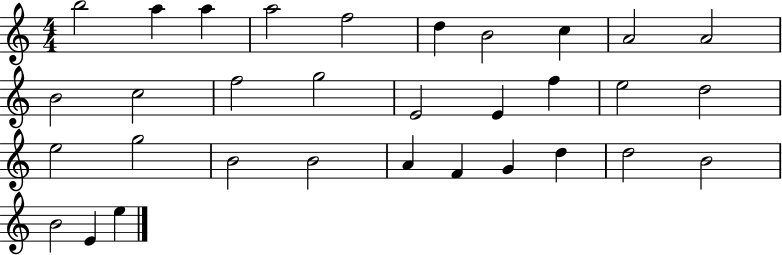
{
  \clef treble
  \numericTimeSignature
  \time 4/4
  \key c \major
  b''2 a''4 a''4 | a''2 f''2 | d''4 b'2 c''4 | a'2 a'2 | \break b'2 c''2 | f''2 g''2 | e'2 e'4 f''4 | e''2 d''2 | \break e''2 g''2 | b'2 b'2 | a'4 f'4 g'4 d''4 | d''2 b'2 | \break b'2 e'4 e''4 | \bar "|."
}